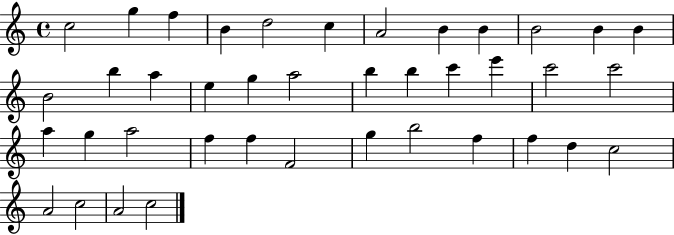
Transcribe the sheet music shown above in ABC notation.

X:1
T:
M:C
L:1/8
K:C
c4 g2 f2 | B2 d4 c2 | A4 B2 B2 | B4 B2 B2 |
B4 b2 a2 | e2 g2 a4 | b2 b2 c'2 e'2 | c'4 c'4 |
a2 g2 a4 | f2 f2 F4 | g2 b4 f2 | f2 d2 c4 |
A4 c4 | A4 c4 |]